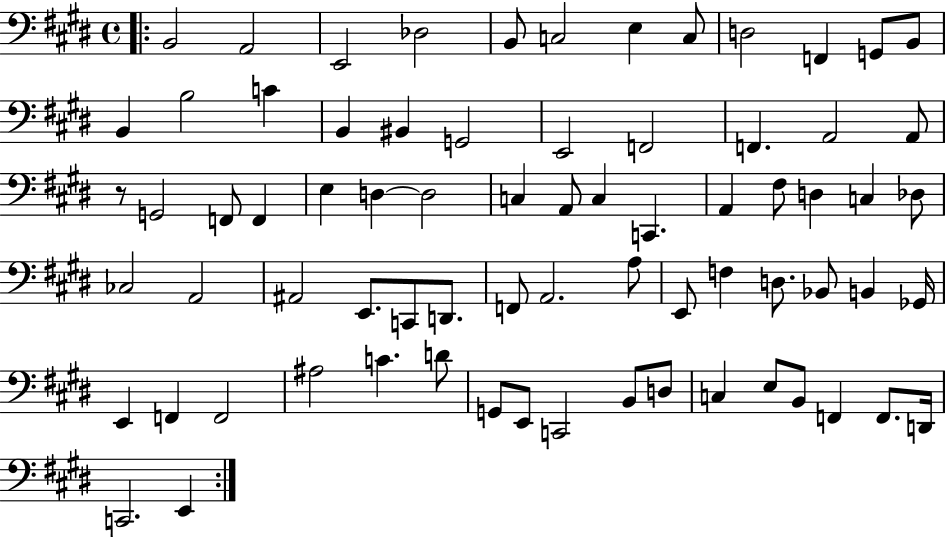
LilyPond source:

{
  \clef bass
  \time 4/4
  \defaultTimeSignature
  \key e \major
  \repeat volta 2 { \bar ".|:" b,2 a,2 | e,2 des2 | b,8 c2 e4 c8 | d2 f,4 g,8 b,8 | \break b,4 b2 c'4 | b,4 bis,4 g,2 | e,2 f,2 | f,4. a,2 a,8 | \break r8 g,2 f,8 f,4 | e4 d4~ d2 | c4 a,8 c4 c,4. | a,4 fis8 d4 c4 des8 | \break ces2 a,2 | ais,2 e,8. c,8 d,8. | f,8 a,2. a8 | e,8 f4 d8. bes,8 b,4 ges,16 | \break e,4 f,4 f,2 | ais2 c'4. d'8 | g,8 e,8 c,2 b,8 d8 | c4 e8 b,8 f,4 f,8. d,16 | \break c,2. e,4 | }
}